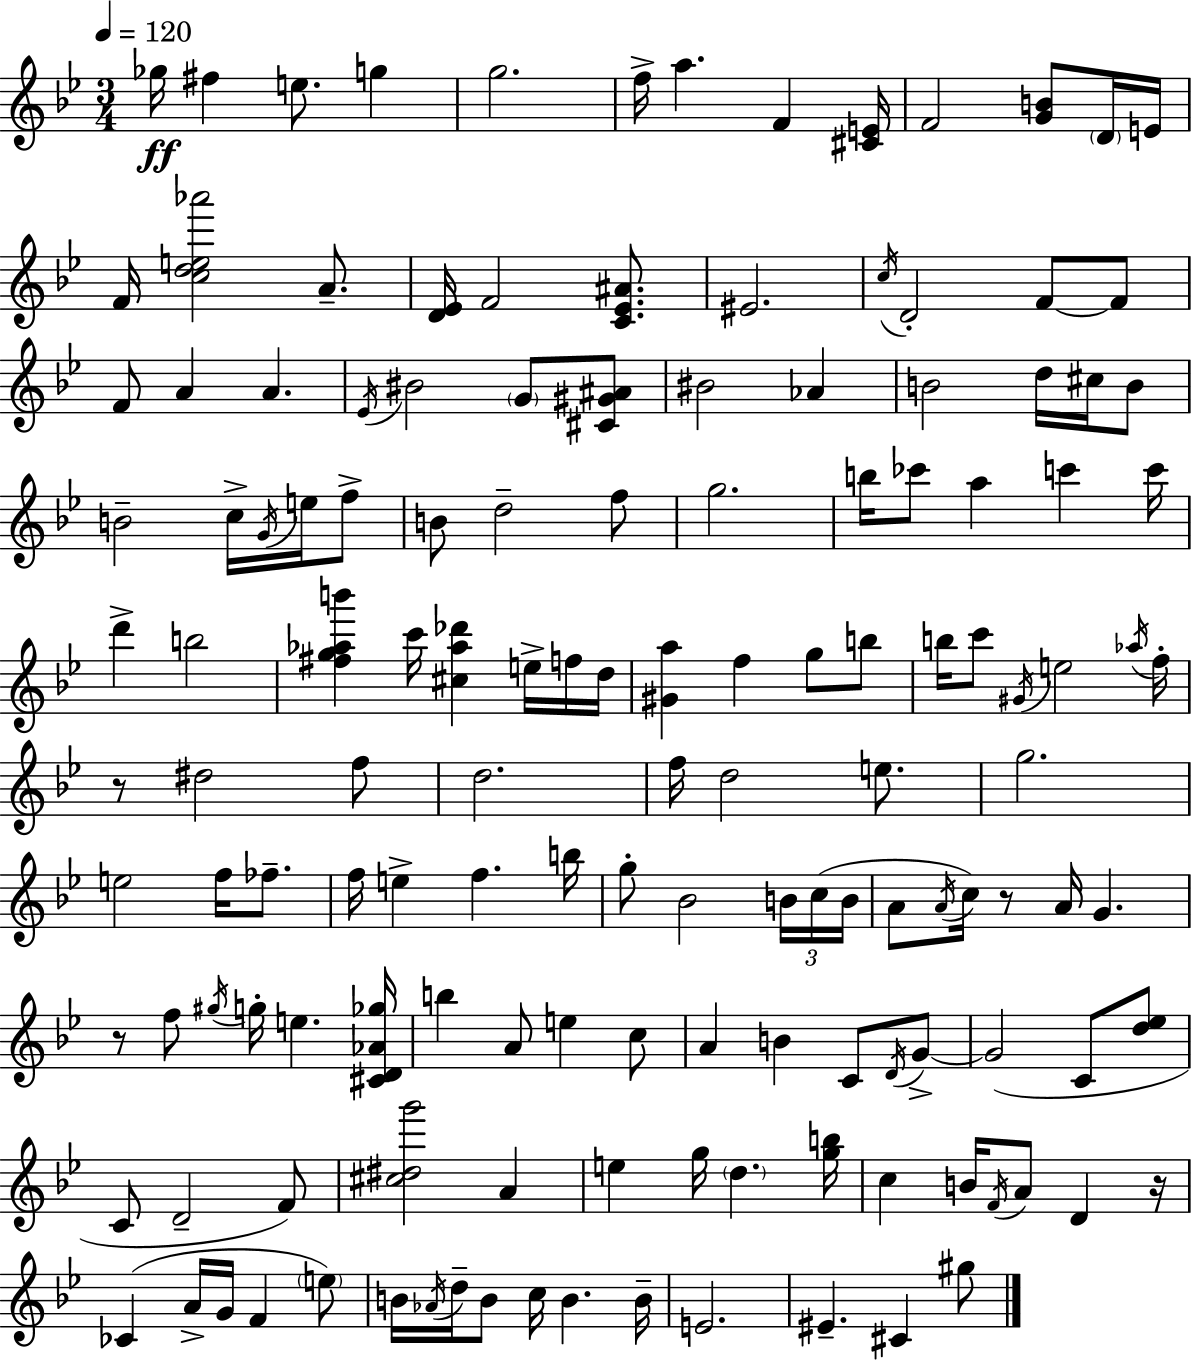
{
  \clef treble
  \numericTimeSignature
  \time 3/4
  \key g \minor
  \tempo 4 = 120
  ges''16\ff fis''4 e''8. g''4 | g''2. | f''16-> a''4. f'4 <cis' e'>16 | f'2 <g' b'>8 \parenthesize d'16 e'16 | \break f'16 <c'' d'' e'' aes'''>2 a'8.-- | <d' ees'>16 f'2 <c' ees' ais'>8. | eis'2. | \acciaccatura { c''16 } d'2-. f'8~ f'8 | \break f'8 a'4 a'4. | \acciaccatura { ees'16 } bis'2 \parenthesize g'8 <cis' gis' ais'>8 | bis'2 aes'4 | b'2 d''16 cis''16 b'8 | \break b'2-- c''16-> \acciaccatura { g'16 } e''16 f''8-> | b'8 d''2-- f''8 | g''2. | b''16 ces'''8 a''4 c'''4 c'''16 | \break d'''4-> b''2 | <fis'' g'' aes'' b'''>4 c'''16 <cis'' aes'' des'''>4 e''16-> f''16 d''16 | <gis' a''>4 f''4 g''8 b''8 | b''16 c'''8 \acciaccatura { gis'16 } e''2 \acciaccatura { aes''16 } f''16-. | \break r8 dis''2 f''8 | d''2. | f''16 d''2 e''8. | g''2. | \break e''2 f''16 fes''8.-- | f''16 e''4-> f''4. b''16 | g''8-. bes'2 \tuplet 3/2 { b'16 c''16( b'16 } | a'8 \acciaccatura { a'16 }) c''16 r8 a'16 g'4. | \break r8 f''8 \acciaccatura { gis''16 } g''16-. e''4. <cis' d' aes' ges''>16 | b''4 a'8 e''4 c''8 | a'4 b'4 c'8 \acciaccatura { d'16 } g'8->~ | g'2( c'8 <d'' ees''>8 | \break c'8 d'2-- f'8) | <cis'' dis'' g'''>2 a'4 | e''4 g''16 \parenthesize d''4. <g'' b''>16 | c''4 b'16 \acciaccatura { f'16 } a'8 d'4 r16 | \break ces'4( a'16-> g'16 f'4 \parenthesize e''8) | b'16 \acciaccatura { aes'16 } d''16-- b'8 c''16 b'4. b'16-- | e'2. | eis'4.-- cis'4 gis''8 | \break \bar "|."
}